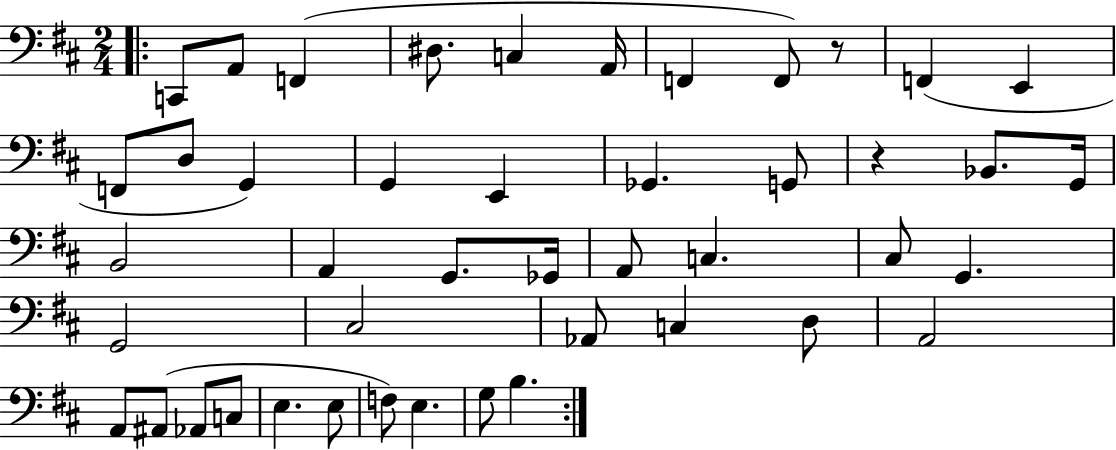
{
  \clef bass
  \numericTimeSignature
  \time 2/4
  \key d \major
  \repeat volta 2 { \bar ".|:" c,8 a,8 f,4( | dis8. c4 a,16 | f,4 f,8) r8 | f,4( e,4 | \break f,8 d8 g,4) | g,4 e,4 | ges,4. g,8 | r4 bes,8. g,16 | \break b,2 | a,4 g,8. ges,16 | a,8 c4. | cis8 g,4. | \break g,2 | cis2 | aes,8 c4 d8 | a,2 | \break a,8 ais,8( aes,8 c8 | e4. e8 | f8) e4. | g8 b4. | \break }
}